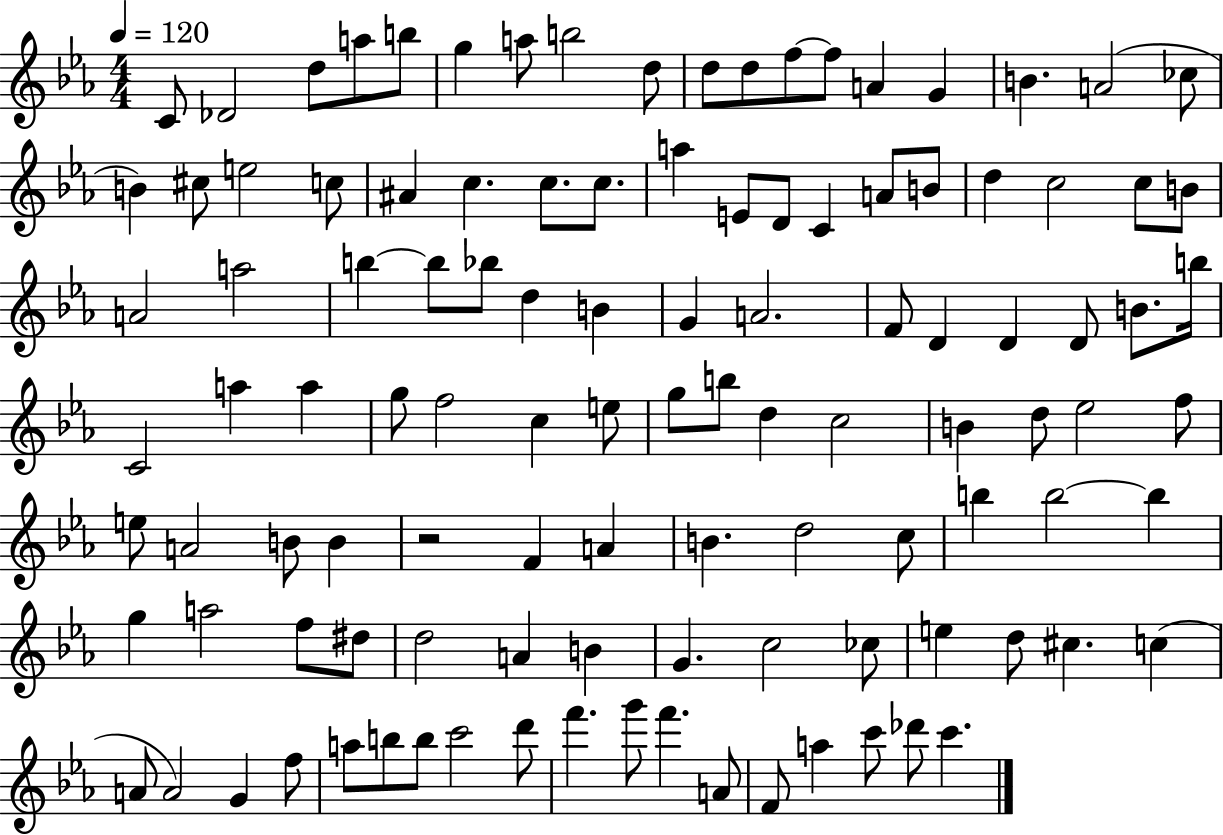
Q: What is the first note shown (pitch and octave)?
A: C4